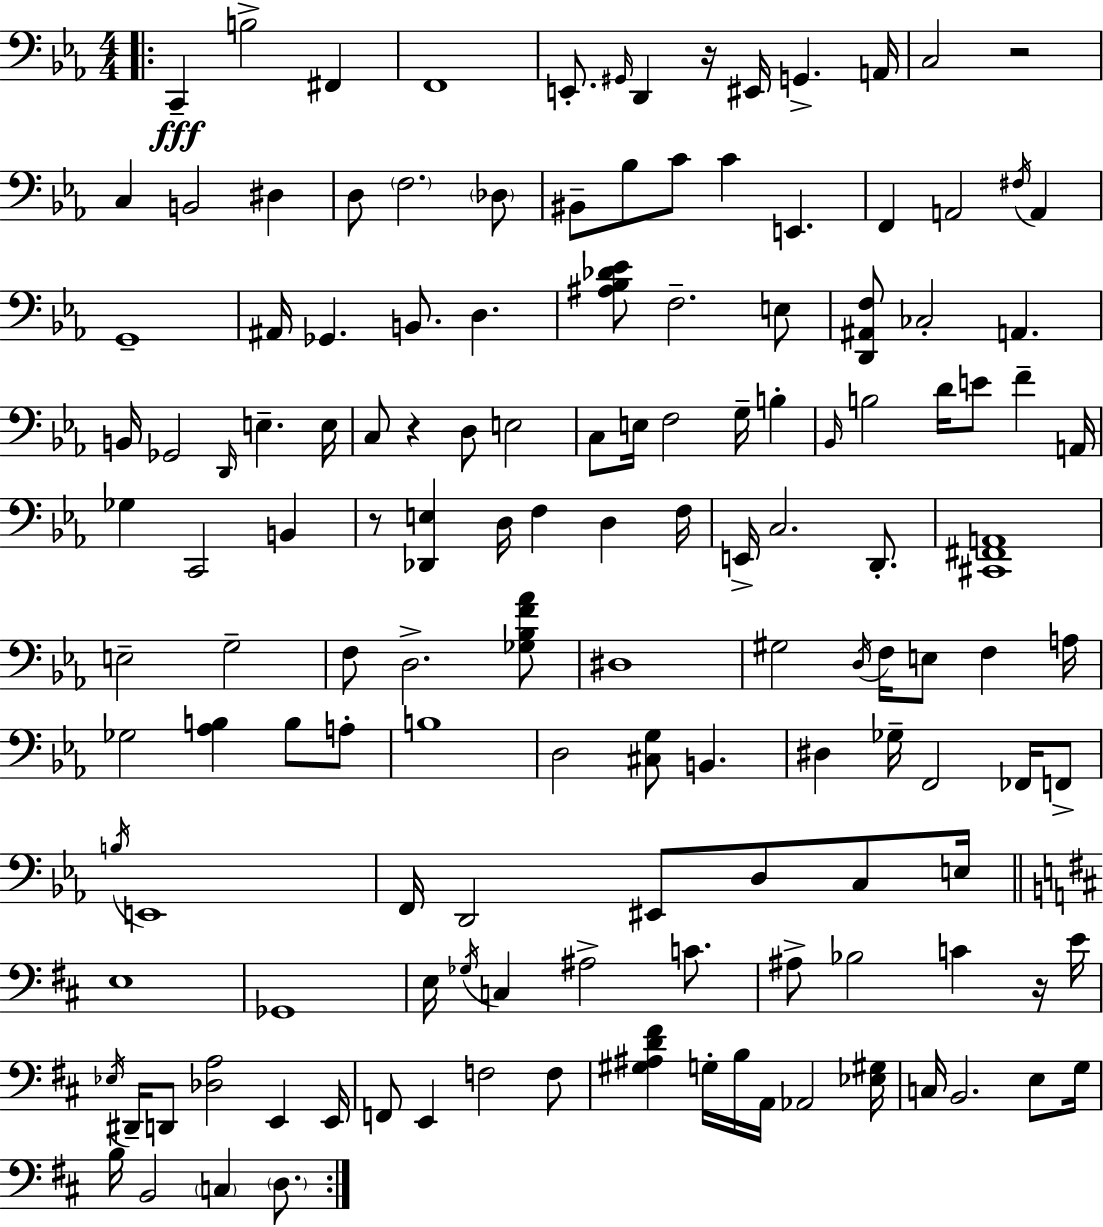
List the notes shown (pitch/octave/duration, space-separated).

C2/q B3/h F#2/q F2/w E2/e. {G#2/s} D2/q R/s E#2/s G2/q. A2/s C3/h R/h C3/q B2/h D#3/q D3/e F3/h. Db3/e B#2/e Bb3/e C4/e C4/q E2/q. F2/q A2/h {F#3/s} A2/q G2/w A#2/s Gb2/q. B2/e. D3/q. [A#3,Bb3,Db4,Eb4]/e F3/h. E3/e [D2,A#2,F3]/e Cb3/h A2/q. B2/s Gb2/h {D2/s} E3/q. E3/s C3/e R/q D3/e E3/h C3/e E3/s F3/h G3/s B3/q {Bb2/s} B3/h D4/s E4/e F4/q A2/s Gb3/q C2/h B2/q R/e [Db2,E3]/q D3/s F3/q D3/q F3/s E2/s C3/h. D2/e. [C#2,F#2,A2]/w E3/h G3/h F3/e D3/h. [Gb3,Bb3,F4,Ab4]/e D#3/w G#3/h {D3/s} F3/s E3/e F3/q A3/s Gb3/h [Ab3,B3]/q B3/e A3/e B3/w D3/h [C#3,G3]/e B2/q. D#3/q Gb3/s F2/h Fb2/s F2/e {B3/s} E2/w F2/s D2/h E#2/e D3/e C3/e E3/s E3/w Gb2/w E3/s {Gb3/s} C3/q A#3/h C4/e. A#3/e Bb3/h C4/q R/s E4/s {Eb3/s} D#2/s D2/e [Db3,A3]/h E2/q E2/s F2/e E2/q F3/h F3/e [G#3,A#3,D4,F#4]/q G3/s B3/s A2/s Ab2/h [Eb3,G#3]/s C3/s B2/h. E3/e G3/s B3/s B2/h C3/q D3/e.